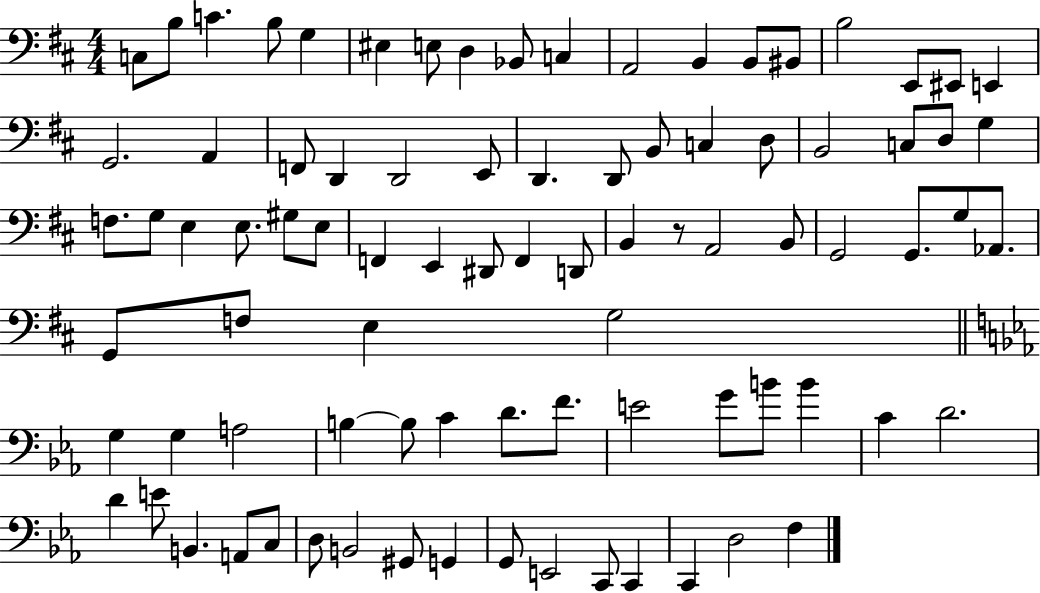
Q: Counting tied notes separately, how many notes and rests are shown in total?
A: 86